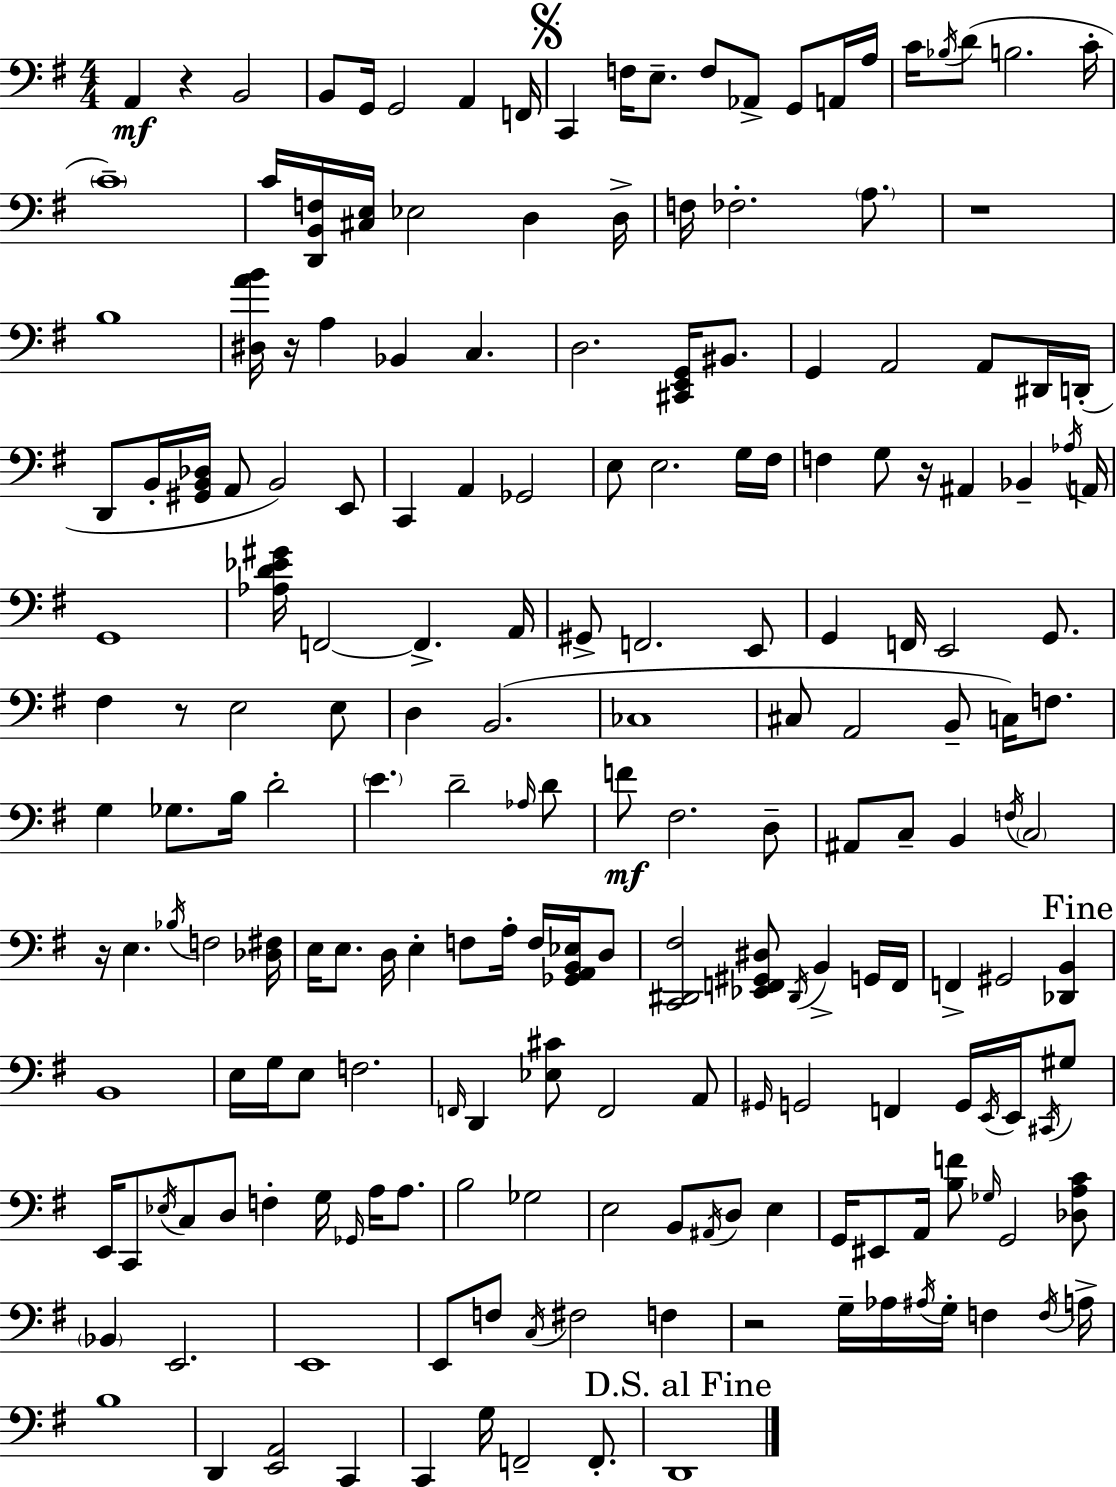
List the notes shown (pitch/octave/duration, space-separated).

A2/q R/q B2/h B2/e G2/s G2/h A2/q F2/s C2/q F3/s E3/e. F3/e Ab2/e G2/e A2/s A3/s C4/s {Bb3/s} D4/e B3/h. C4/s C4/w C4/s [D2,B2,F3]/s [C#3,E3]/s Eb3/h D3/q D3/s F3/s Fb3/h. A3/e. R/w B3/w [D#3,A4,B4]/s R/s A3/q Bb2/q C3/q. D3/h. [C#2,E2,G2]/s B#2/e. G2/q A2/h A2/e D#2/s D2/s D2/e B2/s [G#2,B2,Db3]/s A2/e B2/h E2/e C2/q A2/q Gb2/h E3/e E3/h. G3/s F#3/s F3/q G3/e R/s A#2/q Bb2/q {Ab3/s} A2/s G2/w [Ab3,D4,Eb4,G#4]/s F2/h F2/q. A2/s G#2/e F2/h. E2/e G2/q F2/s E2/h G2/e. F#3/q R/e E3/h E3/e D3/q B2/h. Cb3/w C#3/e A2/h B2/e C3/s F3/e. G3/q Gb3/e. B3/s D4/h E4/q. D4/h {Ab3/s} D4/e F4/e F#3/h. D3/e A#2/e C3/e B2/q {F3/s} C3/h R/s E3/q. {Bb3/s} F3/h [Db3,F#3]/s E3/s E3/e. D3/s E3/q F3/e A3/s F3/s [Gb2,A2,B2,Eb3]/s D3/e [C2,D#2,F#3]/h [Eb2,F2,G#2,D#3]/e {D#2/s} B2/q G2/s F2/s F2/q G#2/h [Db2,B2]/q B2/w E3/s G3/s E3/e F3/h. {F2/s} D2/q [Eb3,C#4]/e F2/h A2/e {G#2/s} G2/h F2/q G2/s {E2/s} E2/s {C#2/s} G#3/e E2/s C2/e {Eb3/s} C3/e D3/e F3/q G3/s {Gb2/s} A3/s A3/e. B3/h Gb3/h E3/h B2/e {A#2/s} D3/e E3/q G2/s E#2/e A2/s [B3,F4]/e {Gb3/s} G2/h [Db3,A3,C4]/e Bb2/q E2/h. E2/w E2/e F3/e {C3/s} F#3/h F3/q R/h G3/s Ab3/s {A#3/s} G3/s F3/q {F3/s} A3/s B3/w D2/q [E2,A2]/h C2/q C2/q G3/s F2/h F2/e. D2/w